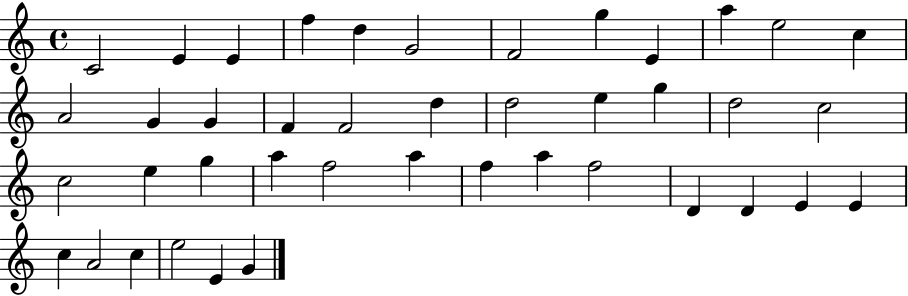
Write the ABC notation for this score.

X:1
T:
M:C
L:1/8
K:C
C4 E2 E2 | f2 d2 G4 | F4 g2 E2 | a2 e4 c2 |
A4 G2 G2 | F2 F4 d2 | d4 e2 g2 | d4 c4 |
c4 e2 g2 | a2 f4 a2 | f2 a2 f4 | D2 D2 E2 E2 |
c2 A4 c2 | e4 E2 G2 |]